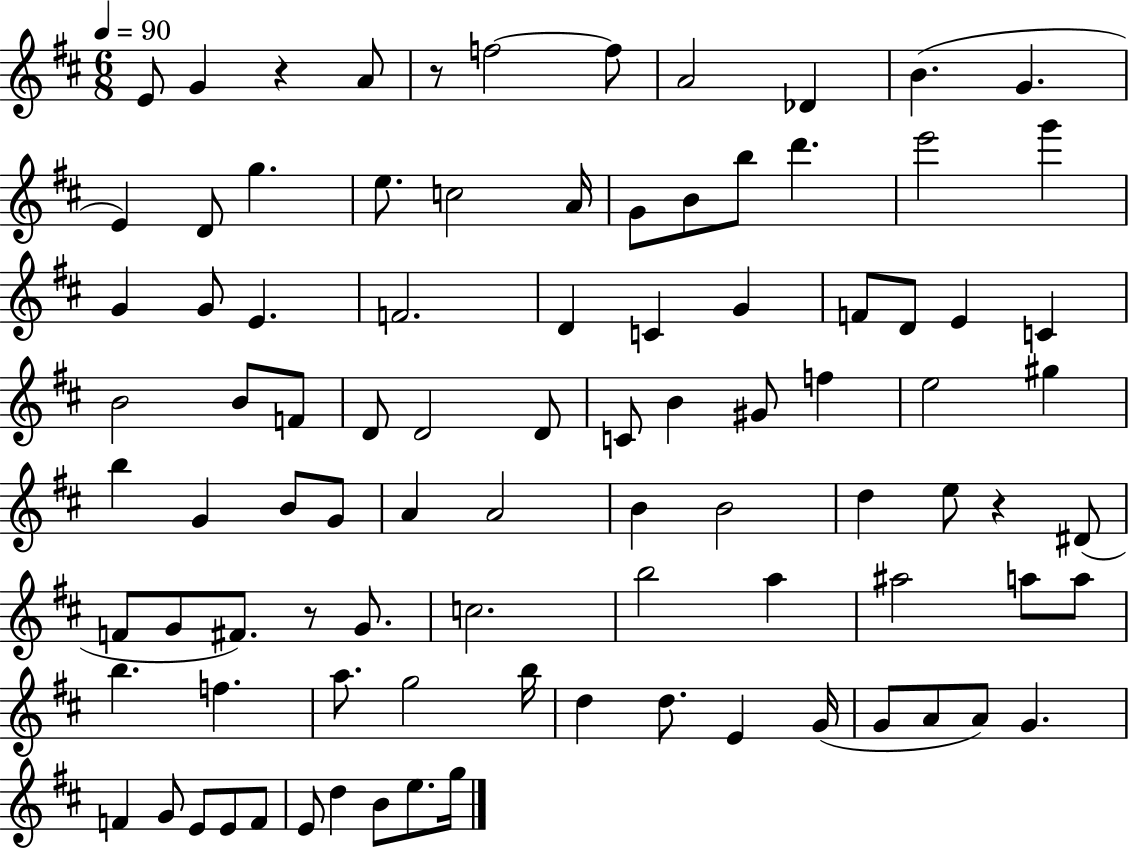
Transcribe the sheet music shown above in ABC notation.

X:1
T:
M:6/8
L:1/8
Q:1/4=90
K:D
E G2 z2 A | z =f4- =f | A4 _D2 | (B3 G3 |
E2) D g3 | e3/2 =c4 A/2 | G B b d'3 | e'4 g'2 |
G2 G E3 | =F6 | D2 =C2 G2 | =F D E2 =C2 |
B4 B =F | D D4 D | =C B2 ^G =f2 | e4 ^g2 |
b2 G2 B G | A2 A4 | B2 B4 | d2 e z2 (^D |
=F G ^F3/2) z G3/2 | =c6 | b4 a2 | ^a4 =a =a |
b3 =f3 | a3/2 g4 b/2 | d2 d3/2 E2 (G/2 | G A A) G3 |
=F2 G E E =F | E d2 B e3/2 g/2 |]